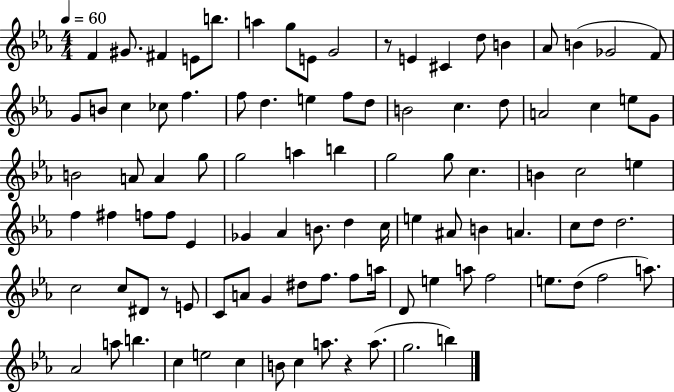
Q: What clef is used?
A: treble